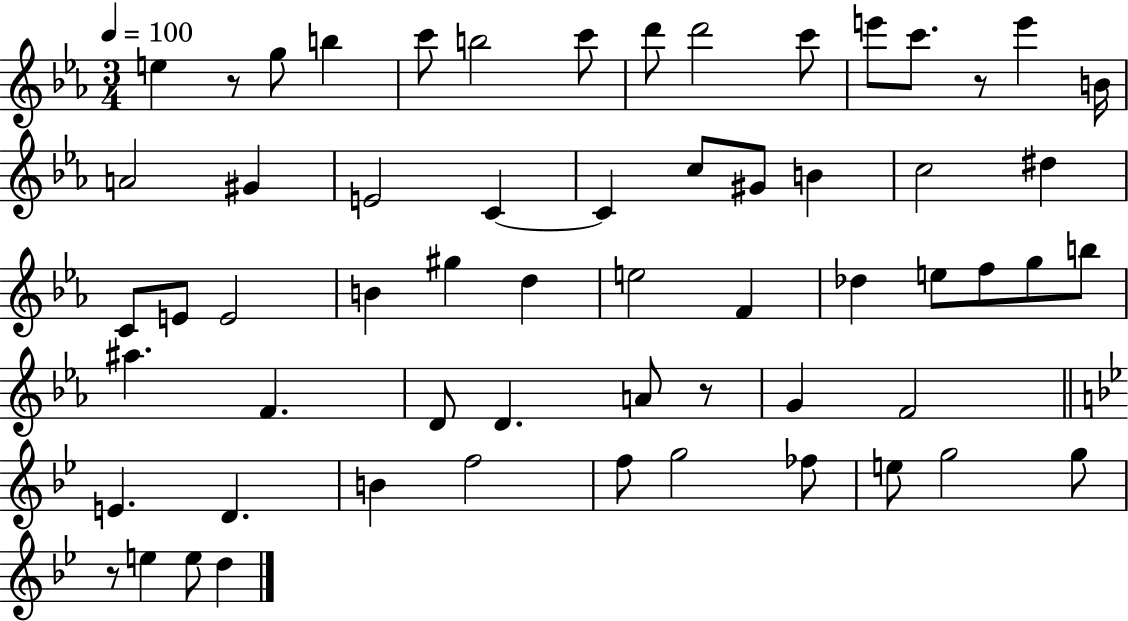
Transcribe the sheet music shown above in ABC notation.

X:1
T:
M:3/4
L:1/8
Q:1/4=100
K:Eb
=e2 z g =b2 | c' =b4 c' | d' d'4 c' | =e' c'3/2 z =e'2 =B/2 |
=A4 ^G2 | =E4 C2- | C2 c ^G =B2 | c4 ^d2 |
C =E =E4 | =B2 ^g2 d2 | =e4 F2 | _d2 =e f g =b |
^a3 F3 | D D3 =A z | G2 F4 ||
K:Bb
=E3 D3 | =B2 f4 | f g4 _f | =e g4 g |
z =e2 =e d2 |]